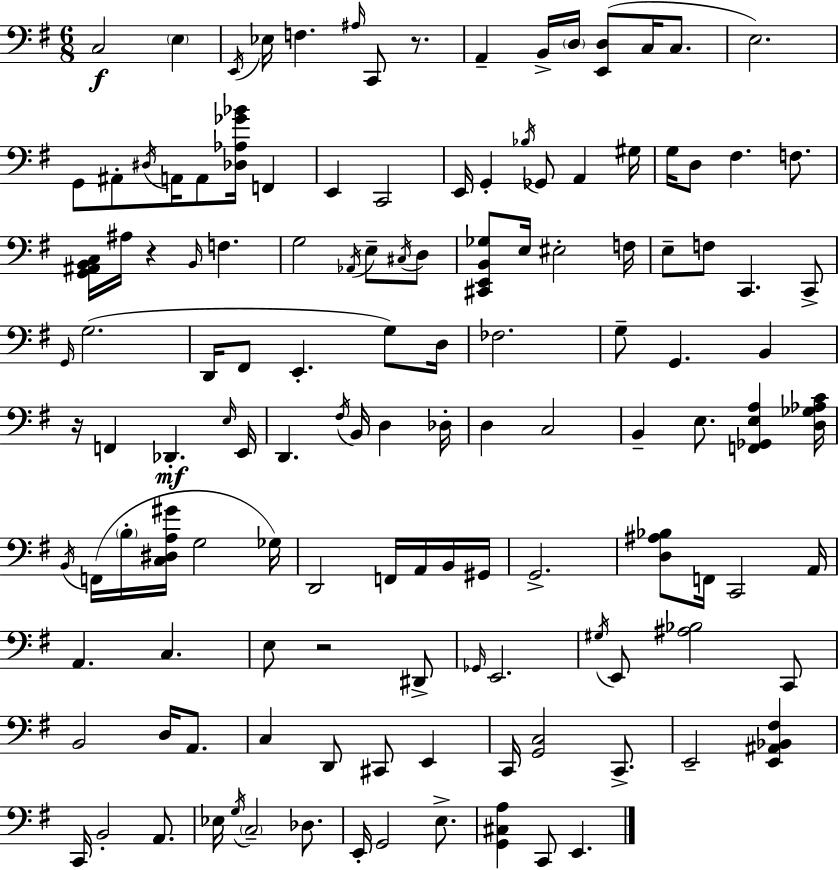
C3/h E3/q {E2/s} Eb3/s F3/q. {A#3/s} C2/e R/e. A2/q B2/s D3/s [E2,D3]/e C3/s C3/e. E3/h. G2/e A#2/e {D#3/s} A2/s A2/e [Db3,Ab3,Gb4,Bb4]/s F2/q E2/q C2/h E2/s G2/q {Bb3/s} Gb2/e A2/q G#3/s G3/s D3/e F#3/q. F3/e. [G2,A#2,B2,C3]/s A#3/s R/q {B2/s} F3/q. G3/h {Ab2/s} E3/e {C#3/s} D3/e [C#2,E2,B2,Gb3]/e E3/s E#3/h F3/s E3/e F3/e C2/q. C2/e {G2/s} G3/h. D2/s F#2/e E2/q. G3/e D3/s Fb3/h. G3/e G2/q. B2/q R/s F2/q Db2/q. {E3/s} E2/s D2/q. {F#3/s} B2/s D3/q Db3/s D3/q C3/h B2/q E3/e. [F2,Gb2,E3,A3]/q [D3,Gb3,Ab3,C4]/s {B2/s} F2/s B3/s [C3,D#3,A3,G#4]/s G3/h Gb3/s D2/h F2/s A2/s B2/s G#2/s G2/h. [D3,A#3,Bb3]/e F2/s C2/h A2/s A2/q. C3/q. E3/e R/h D#2/e {Gb2/s} E2/h. {G#3/s} E2/e [A#3,Bb3]/h C2/e B2/h D3/s A2/e. C3/q D2/e C#2/e E2/q C2/s [G2,C3]/h C2/e. E2/h [E2,A#2,Bb2,F#3]/q C2/s B2/h A2/e. Eb3/s {G3/s} C3/h Db3/e. E2/s G2/h E3/e. [G2,C#3,A3]/q C2/e E2/q.